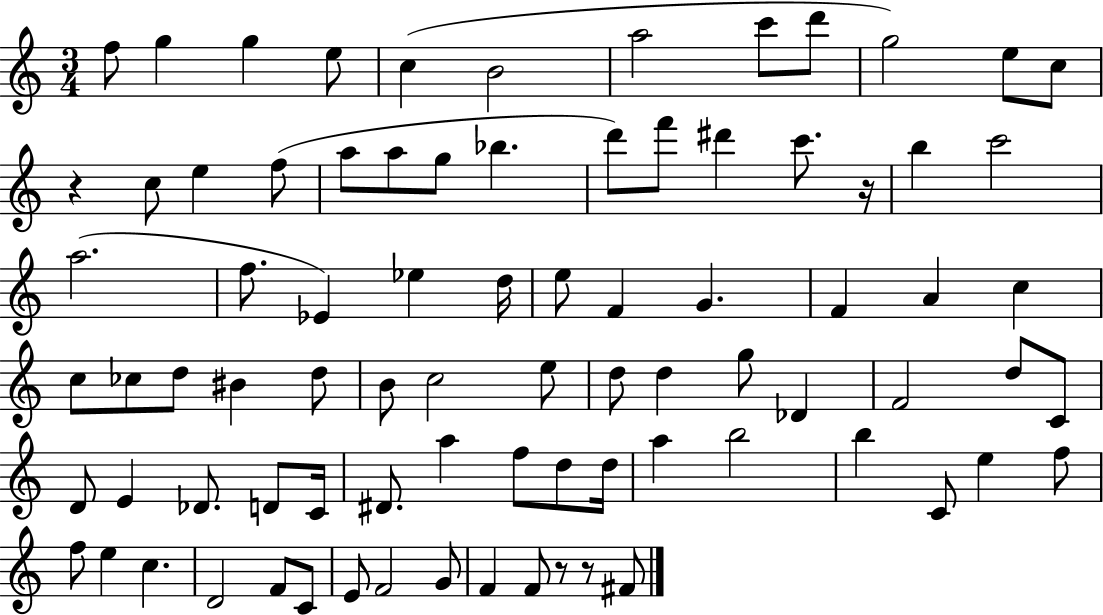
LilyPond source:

{
  \clef treble
  \numericTimeSignature
  \time 3/4
  \key c \major
  f''8 g''4 g''4 e''8 | c''4( b'2 | a''2 c'''8 d'''8 | g''2) e''8 c''8 | \break r4 c''8 e''4 f''8( | a''8 a''8 g''8 bes''4. | d'''8) f'''8 dis'''4 c'''8. r16 | b''4 c'''2 | \break a''2.( | f''8. ees'4) ees''4 d''16 | e''8 f'4 g'4. | f'4 a'4 c''4 | \break c''8 ces''8 d''8 bis'4 d''8 | b'8 c''2 e''8 | d''8 d''4 g''8 des'4 | f'2 d''8 c'8 | \break d'8 e'4 des'8. d'8 c'16 | dis'8. a''4 f''8 d''8 d''16 | a''4 b''2 | b''4 c'8 e''4 f''8 | \break f''8 e''4 c''4. | d'2 f'8 c'8 | e'8 f'2 g'8 | f'4 f'8 r8 r8 fis'8 | \break \bar "|."
}